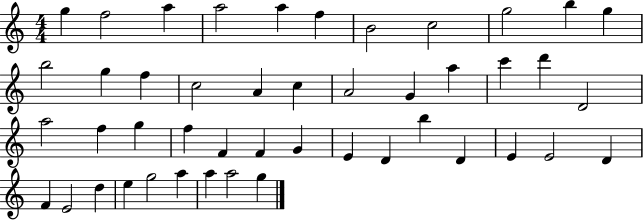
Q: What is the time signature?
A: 4/4